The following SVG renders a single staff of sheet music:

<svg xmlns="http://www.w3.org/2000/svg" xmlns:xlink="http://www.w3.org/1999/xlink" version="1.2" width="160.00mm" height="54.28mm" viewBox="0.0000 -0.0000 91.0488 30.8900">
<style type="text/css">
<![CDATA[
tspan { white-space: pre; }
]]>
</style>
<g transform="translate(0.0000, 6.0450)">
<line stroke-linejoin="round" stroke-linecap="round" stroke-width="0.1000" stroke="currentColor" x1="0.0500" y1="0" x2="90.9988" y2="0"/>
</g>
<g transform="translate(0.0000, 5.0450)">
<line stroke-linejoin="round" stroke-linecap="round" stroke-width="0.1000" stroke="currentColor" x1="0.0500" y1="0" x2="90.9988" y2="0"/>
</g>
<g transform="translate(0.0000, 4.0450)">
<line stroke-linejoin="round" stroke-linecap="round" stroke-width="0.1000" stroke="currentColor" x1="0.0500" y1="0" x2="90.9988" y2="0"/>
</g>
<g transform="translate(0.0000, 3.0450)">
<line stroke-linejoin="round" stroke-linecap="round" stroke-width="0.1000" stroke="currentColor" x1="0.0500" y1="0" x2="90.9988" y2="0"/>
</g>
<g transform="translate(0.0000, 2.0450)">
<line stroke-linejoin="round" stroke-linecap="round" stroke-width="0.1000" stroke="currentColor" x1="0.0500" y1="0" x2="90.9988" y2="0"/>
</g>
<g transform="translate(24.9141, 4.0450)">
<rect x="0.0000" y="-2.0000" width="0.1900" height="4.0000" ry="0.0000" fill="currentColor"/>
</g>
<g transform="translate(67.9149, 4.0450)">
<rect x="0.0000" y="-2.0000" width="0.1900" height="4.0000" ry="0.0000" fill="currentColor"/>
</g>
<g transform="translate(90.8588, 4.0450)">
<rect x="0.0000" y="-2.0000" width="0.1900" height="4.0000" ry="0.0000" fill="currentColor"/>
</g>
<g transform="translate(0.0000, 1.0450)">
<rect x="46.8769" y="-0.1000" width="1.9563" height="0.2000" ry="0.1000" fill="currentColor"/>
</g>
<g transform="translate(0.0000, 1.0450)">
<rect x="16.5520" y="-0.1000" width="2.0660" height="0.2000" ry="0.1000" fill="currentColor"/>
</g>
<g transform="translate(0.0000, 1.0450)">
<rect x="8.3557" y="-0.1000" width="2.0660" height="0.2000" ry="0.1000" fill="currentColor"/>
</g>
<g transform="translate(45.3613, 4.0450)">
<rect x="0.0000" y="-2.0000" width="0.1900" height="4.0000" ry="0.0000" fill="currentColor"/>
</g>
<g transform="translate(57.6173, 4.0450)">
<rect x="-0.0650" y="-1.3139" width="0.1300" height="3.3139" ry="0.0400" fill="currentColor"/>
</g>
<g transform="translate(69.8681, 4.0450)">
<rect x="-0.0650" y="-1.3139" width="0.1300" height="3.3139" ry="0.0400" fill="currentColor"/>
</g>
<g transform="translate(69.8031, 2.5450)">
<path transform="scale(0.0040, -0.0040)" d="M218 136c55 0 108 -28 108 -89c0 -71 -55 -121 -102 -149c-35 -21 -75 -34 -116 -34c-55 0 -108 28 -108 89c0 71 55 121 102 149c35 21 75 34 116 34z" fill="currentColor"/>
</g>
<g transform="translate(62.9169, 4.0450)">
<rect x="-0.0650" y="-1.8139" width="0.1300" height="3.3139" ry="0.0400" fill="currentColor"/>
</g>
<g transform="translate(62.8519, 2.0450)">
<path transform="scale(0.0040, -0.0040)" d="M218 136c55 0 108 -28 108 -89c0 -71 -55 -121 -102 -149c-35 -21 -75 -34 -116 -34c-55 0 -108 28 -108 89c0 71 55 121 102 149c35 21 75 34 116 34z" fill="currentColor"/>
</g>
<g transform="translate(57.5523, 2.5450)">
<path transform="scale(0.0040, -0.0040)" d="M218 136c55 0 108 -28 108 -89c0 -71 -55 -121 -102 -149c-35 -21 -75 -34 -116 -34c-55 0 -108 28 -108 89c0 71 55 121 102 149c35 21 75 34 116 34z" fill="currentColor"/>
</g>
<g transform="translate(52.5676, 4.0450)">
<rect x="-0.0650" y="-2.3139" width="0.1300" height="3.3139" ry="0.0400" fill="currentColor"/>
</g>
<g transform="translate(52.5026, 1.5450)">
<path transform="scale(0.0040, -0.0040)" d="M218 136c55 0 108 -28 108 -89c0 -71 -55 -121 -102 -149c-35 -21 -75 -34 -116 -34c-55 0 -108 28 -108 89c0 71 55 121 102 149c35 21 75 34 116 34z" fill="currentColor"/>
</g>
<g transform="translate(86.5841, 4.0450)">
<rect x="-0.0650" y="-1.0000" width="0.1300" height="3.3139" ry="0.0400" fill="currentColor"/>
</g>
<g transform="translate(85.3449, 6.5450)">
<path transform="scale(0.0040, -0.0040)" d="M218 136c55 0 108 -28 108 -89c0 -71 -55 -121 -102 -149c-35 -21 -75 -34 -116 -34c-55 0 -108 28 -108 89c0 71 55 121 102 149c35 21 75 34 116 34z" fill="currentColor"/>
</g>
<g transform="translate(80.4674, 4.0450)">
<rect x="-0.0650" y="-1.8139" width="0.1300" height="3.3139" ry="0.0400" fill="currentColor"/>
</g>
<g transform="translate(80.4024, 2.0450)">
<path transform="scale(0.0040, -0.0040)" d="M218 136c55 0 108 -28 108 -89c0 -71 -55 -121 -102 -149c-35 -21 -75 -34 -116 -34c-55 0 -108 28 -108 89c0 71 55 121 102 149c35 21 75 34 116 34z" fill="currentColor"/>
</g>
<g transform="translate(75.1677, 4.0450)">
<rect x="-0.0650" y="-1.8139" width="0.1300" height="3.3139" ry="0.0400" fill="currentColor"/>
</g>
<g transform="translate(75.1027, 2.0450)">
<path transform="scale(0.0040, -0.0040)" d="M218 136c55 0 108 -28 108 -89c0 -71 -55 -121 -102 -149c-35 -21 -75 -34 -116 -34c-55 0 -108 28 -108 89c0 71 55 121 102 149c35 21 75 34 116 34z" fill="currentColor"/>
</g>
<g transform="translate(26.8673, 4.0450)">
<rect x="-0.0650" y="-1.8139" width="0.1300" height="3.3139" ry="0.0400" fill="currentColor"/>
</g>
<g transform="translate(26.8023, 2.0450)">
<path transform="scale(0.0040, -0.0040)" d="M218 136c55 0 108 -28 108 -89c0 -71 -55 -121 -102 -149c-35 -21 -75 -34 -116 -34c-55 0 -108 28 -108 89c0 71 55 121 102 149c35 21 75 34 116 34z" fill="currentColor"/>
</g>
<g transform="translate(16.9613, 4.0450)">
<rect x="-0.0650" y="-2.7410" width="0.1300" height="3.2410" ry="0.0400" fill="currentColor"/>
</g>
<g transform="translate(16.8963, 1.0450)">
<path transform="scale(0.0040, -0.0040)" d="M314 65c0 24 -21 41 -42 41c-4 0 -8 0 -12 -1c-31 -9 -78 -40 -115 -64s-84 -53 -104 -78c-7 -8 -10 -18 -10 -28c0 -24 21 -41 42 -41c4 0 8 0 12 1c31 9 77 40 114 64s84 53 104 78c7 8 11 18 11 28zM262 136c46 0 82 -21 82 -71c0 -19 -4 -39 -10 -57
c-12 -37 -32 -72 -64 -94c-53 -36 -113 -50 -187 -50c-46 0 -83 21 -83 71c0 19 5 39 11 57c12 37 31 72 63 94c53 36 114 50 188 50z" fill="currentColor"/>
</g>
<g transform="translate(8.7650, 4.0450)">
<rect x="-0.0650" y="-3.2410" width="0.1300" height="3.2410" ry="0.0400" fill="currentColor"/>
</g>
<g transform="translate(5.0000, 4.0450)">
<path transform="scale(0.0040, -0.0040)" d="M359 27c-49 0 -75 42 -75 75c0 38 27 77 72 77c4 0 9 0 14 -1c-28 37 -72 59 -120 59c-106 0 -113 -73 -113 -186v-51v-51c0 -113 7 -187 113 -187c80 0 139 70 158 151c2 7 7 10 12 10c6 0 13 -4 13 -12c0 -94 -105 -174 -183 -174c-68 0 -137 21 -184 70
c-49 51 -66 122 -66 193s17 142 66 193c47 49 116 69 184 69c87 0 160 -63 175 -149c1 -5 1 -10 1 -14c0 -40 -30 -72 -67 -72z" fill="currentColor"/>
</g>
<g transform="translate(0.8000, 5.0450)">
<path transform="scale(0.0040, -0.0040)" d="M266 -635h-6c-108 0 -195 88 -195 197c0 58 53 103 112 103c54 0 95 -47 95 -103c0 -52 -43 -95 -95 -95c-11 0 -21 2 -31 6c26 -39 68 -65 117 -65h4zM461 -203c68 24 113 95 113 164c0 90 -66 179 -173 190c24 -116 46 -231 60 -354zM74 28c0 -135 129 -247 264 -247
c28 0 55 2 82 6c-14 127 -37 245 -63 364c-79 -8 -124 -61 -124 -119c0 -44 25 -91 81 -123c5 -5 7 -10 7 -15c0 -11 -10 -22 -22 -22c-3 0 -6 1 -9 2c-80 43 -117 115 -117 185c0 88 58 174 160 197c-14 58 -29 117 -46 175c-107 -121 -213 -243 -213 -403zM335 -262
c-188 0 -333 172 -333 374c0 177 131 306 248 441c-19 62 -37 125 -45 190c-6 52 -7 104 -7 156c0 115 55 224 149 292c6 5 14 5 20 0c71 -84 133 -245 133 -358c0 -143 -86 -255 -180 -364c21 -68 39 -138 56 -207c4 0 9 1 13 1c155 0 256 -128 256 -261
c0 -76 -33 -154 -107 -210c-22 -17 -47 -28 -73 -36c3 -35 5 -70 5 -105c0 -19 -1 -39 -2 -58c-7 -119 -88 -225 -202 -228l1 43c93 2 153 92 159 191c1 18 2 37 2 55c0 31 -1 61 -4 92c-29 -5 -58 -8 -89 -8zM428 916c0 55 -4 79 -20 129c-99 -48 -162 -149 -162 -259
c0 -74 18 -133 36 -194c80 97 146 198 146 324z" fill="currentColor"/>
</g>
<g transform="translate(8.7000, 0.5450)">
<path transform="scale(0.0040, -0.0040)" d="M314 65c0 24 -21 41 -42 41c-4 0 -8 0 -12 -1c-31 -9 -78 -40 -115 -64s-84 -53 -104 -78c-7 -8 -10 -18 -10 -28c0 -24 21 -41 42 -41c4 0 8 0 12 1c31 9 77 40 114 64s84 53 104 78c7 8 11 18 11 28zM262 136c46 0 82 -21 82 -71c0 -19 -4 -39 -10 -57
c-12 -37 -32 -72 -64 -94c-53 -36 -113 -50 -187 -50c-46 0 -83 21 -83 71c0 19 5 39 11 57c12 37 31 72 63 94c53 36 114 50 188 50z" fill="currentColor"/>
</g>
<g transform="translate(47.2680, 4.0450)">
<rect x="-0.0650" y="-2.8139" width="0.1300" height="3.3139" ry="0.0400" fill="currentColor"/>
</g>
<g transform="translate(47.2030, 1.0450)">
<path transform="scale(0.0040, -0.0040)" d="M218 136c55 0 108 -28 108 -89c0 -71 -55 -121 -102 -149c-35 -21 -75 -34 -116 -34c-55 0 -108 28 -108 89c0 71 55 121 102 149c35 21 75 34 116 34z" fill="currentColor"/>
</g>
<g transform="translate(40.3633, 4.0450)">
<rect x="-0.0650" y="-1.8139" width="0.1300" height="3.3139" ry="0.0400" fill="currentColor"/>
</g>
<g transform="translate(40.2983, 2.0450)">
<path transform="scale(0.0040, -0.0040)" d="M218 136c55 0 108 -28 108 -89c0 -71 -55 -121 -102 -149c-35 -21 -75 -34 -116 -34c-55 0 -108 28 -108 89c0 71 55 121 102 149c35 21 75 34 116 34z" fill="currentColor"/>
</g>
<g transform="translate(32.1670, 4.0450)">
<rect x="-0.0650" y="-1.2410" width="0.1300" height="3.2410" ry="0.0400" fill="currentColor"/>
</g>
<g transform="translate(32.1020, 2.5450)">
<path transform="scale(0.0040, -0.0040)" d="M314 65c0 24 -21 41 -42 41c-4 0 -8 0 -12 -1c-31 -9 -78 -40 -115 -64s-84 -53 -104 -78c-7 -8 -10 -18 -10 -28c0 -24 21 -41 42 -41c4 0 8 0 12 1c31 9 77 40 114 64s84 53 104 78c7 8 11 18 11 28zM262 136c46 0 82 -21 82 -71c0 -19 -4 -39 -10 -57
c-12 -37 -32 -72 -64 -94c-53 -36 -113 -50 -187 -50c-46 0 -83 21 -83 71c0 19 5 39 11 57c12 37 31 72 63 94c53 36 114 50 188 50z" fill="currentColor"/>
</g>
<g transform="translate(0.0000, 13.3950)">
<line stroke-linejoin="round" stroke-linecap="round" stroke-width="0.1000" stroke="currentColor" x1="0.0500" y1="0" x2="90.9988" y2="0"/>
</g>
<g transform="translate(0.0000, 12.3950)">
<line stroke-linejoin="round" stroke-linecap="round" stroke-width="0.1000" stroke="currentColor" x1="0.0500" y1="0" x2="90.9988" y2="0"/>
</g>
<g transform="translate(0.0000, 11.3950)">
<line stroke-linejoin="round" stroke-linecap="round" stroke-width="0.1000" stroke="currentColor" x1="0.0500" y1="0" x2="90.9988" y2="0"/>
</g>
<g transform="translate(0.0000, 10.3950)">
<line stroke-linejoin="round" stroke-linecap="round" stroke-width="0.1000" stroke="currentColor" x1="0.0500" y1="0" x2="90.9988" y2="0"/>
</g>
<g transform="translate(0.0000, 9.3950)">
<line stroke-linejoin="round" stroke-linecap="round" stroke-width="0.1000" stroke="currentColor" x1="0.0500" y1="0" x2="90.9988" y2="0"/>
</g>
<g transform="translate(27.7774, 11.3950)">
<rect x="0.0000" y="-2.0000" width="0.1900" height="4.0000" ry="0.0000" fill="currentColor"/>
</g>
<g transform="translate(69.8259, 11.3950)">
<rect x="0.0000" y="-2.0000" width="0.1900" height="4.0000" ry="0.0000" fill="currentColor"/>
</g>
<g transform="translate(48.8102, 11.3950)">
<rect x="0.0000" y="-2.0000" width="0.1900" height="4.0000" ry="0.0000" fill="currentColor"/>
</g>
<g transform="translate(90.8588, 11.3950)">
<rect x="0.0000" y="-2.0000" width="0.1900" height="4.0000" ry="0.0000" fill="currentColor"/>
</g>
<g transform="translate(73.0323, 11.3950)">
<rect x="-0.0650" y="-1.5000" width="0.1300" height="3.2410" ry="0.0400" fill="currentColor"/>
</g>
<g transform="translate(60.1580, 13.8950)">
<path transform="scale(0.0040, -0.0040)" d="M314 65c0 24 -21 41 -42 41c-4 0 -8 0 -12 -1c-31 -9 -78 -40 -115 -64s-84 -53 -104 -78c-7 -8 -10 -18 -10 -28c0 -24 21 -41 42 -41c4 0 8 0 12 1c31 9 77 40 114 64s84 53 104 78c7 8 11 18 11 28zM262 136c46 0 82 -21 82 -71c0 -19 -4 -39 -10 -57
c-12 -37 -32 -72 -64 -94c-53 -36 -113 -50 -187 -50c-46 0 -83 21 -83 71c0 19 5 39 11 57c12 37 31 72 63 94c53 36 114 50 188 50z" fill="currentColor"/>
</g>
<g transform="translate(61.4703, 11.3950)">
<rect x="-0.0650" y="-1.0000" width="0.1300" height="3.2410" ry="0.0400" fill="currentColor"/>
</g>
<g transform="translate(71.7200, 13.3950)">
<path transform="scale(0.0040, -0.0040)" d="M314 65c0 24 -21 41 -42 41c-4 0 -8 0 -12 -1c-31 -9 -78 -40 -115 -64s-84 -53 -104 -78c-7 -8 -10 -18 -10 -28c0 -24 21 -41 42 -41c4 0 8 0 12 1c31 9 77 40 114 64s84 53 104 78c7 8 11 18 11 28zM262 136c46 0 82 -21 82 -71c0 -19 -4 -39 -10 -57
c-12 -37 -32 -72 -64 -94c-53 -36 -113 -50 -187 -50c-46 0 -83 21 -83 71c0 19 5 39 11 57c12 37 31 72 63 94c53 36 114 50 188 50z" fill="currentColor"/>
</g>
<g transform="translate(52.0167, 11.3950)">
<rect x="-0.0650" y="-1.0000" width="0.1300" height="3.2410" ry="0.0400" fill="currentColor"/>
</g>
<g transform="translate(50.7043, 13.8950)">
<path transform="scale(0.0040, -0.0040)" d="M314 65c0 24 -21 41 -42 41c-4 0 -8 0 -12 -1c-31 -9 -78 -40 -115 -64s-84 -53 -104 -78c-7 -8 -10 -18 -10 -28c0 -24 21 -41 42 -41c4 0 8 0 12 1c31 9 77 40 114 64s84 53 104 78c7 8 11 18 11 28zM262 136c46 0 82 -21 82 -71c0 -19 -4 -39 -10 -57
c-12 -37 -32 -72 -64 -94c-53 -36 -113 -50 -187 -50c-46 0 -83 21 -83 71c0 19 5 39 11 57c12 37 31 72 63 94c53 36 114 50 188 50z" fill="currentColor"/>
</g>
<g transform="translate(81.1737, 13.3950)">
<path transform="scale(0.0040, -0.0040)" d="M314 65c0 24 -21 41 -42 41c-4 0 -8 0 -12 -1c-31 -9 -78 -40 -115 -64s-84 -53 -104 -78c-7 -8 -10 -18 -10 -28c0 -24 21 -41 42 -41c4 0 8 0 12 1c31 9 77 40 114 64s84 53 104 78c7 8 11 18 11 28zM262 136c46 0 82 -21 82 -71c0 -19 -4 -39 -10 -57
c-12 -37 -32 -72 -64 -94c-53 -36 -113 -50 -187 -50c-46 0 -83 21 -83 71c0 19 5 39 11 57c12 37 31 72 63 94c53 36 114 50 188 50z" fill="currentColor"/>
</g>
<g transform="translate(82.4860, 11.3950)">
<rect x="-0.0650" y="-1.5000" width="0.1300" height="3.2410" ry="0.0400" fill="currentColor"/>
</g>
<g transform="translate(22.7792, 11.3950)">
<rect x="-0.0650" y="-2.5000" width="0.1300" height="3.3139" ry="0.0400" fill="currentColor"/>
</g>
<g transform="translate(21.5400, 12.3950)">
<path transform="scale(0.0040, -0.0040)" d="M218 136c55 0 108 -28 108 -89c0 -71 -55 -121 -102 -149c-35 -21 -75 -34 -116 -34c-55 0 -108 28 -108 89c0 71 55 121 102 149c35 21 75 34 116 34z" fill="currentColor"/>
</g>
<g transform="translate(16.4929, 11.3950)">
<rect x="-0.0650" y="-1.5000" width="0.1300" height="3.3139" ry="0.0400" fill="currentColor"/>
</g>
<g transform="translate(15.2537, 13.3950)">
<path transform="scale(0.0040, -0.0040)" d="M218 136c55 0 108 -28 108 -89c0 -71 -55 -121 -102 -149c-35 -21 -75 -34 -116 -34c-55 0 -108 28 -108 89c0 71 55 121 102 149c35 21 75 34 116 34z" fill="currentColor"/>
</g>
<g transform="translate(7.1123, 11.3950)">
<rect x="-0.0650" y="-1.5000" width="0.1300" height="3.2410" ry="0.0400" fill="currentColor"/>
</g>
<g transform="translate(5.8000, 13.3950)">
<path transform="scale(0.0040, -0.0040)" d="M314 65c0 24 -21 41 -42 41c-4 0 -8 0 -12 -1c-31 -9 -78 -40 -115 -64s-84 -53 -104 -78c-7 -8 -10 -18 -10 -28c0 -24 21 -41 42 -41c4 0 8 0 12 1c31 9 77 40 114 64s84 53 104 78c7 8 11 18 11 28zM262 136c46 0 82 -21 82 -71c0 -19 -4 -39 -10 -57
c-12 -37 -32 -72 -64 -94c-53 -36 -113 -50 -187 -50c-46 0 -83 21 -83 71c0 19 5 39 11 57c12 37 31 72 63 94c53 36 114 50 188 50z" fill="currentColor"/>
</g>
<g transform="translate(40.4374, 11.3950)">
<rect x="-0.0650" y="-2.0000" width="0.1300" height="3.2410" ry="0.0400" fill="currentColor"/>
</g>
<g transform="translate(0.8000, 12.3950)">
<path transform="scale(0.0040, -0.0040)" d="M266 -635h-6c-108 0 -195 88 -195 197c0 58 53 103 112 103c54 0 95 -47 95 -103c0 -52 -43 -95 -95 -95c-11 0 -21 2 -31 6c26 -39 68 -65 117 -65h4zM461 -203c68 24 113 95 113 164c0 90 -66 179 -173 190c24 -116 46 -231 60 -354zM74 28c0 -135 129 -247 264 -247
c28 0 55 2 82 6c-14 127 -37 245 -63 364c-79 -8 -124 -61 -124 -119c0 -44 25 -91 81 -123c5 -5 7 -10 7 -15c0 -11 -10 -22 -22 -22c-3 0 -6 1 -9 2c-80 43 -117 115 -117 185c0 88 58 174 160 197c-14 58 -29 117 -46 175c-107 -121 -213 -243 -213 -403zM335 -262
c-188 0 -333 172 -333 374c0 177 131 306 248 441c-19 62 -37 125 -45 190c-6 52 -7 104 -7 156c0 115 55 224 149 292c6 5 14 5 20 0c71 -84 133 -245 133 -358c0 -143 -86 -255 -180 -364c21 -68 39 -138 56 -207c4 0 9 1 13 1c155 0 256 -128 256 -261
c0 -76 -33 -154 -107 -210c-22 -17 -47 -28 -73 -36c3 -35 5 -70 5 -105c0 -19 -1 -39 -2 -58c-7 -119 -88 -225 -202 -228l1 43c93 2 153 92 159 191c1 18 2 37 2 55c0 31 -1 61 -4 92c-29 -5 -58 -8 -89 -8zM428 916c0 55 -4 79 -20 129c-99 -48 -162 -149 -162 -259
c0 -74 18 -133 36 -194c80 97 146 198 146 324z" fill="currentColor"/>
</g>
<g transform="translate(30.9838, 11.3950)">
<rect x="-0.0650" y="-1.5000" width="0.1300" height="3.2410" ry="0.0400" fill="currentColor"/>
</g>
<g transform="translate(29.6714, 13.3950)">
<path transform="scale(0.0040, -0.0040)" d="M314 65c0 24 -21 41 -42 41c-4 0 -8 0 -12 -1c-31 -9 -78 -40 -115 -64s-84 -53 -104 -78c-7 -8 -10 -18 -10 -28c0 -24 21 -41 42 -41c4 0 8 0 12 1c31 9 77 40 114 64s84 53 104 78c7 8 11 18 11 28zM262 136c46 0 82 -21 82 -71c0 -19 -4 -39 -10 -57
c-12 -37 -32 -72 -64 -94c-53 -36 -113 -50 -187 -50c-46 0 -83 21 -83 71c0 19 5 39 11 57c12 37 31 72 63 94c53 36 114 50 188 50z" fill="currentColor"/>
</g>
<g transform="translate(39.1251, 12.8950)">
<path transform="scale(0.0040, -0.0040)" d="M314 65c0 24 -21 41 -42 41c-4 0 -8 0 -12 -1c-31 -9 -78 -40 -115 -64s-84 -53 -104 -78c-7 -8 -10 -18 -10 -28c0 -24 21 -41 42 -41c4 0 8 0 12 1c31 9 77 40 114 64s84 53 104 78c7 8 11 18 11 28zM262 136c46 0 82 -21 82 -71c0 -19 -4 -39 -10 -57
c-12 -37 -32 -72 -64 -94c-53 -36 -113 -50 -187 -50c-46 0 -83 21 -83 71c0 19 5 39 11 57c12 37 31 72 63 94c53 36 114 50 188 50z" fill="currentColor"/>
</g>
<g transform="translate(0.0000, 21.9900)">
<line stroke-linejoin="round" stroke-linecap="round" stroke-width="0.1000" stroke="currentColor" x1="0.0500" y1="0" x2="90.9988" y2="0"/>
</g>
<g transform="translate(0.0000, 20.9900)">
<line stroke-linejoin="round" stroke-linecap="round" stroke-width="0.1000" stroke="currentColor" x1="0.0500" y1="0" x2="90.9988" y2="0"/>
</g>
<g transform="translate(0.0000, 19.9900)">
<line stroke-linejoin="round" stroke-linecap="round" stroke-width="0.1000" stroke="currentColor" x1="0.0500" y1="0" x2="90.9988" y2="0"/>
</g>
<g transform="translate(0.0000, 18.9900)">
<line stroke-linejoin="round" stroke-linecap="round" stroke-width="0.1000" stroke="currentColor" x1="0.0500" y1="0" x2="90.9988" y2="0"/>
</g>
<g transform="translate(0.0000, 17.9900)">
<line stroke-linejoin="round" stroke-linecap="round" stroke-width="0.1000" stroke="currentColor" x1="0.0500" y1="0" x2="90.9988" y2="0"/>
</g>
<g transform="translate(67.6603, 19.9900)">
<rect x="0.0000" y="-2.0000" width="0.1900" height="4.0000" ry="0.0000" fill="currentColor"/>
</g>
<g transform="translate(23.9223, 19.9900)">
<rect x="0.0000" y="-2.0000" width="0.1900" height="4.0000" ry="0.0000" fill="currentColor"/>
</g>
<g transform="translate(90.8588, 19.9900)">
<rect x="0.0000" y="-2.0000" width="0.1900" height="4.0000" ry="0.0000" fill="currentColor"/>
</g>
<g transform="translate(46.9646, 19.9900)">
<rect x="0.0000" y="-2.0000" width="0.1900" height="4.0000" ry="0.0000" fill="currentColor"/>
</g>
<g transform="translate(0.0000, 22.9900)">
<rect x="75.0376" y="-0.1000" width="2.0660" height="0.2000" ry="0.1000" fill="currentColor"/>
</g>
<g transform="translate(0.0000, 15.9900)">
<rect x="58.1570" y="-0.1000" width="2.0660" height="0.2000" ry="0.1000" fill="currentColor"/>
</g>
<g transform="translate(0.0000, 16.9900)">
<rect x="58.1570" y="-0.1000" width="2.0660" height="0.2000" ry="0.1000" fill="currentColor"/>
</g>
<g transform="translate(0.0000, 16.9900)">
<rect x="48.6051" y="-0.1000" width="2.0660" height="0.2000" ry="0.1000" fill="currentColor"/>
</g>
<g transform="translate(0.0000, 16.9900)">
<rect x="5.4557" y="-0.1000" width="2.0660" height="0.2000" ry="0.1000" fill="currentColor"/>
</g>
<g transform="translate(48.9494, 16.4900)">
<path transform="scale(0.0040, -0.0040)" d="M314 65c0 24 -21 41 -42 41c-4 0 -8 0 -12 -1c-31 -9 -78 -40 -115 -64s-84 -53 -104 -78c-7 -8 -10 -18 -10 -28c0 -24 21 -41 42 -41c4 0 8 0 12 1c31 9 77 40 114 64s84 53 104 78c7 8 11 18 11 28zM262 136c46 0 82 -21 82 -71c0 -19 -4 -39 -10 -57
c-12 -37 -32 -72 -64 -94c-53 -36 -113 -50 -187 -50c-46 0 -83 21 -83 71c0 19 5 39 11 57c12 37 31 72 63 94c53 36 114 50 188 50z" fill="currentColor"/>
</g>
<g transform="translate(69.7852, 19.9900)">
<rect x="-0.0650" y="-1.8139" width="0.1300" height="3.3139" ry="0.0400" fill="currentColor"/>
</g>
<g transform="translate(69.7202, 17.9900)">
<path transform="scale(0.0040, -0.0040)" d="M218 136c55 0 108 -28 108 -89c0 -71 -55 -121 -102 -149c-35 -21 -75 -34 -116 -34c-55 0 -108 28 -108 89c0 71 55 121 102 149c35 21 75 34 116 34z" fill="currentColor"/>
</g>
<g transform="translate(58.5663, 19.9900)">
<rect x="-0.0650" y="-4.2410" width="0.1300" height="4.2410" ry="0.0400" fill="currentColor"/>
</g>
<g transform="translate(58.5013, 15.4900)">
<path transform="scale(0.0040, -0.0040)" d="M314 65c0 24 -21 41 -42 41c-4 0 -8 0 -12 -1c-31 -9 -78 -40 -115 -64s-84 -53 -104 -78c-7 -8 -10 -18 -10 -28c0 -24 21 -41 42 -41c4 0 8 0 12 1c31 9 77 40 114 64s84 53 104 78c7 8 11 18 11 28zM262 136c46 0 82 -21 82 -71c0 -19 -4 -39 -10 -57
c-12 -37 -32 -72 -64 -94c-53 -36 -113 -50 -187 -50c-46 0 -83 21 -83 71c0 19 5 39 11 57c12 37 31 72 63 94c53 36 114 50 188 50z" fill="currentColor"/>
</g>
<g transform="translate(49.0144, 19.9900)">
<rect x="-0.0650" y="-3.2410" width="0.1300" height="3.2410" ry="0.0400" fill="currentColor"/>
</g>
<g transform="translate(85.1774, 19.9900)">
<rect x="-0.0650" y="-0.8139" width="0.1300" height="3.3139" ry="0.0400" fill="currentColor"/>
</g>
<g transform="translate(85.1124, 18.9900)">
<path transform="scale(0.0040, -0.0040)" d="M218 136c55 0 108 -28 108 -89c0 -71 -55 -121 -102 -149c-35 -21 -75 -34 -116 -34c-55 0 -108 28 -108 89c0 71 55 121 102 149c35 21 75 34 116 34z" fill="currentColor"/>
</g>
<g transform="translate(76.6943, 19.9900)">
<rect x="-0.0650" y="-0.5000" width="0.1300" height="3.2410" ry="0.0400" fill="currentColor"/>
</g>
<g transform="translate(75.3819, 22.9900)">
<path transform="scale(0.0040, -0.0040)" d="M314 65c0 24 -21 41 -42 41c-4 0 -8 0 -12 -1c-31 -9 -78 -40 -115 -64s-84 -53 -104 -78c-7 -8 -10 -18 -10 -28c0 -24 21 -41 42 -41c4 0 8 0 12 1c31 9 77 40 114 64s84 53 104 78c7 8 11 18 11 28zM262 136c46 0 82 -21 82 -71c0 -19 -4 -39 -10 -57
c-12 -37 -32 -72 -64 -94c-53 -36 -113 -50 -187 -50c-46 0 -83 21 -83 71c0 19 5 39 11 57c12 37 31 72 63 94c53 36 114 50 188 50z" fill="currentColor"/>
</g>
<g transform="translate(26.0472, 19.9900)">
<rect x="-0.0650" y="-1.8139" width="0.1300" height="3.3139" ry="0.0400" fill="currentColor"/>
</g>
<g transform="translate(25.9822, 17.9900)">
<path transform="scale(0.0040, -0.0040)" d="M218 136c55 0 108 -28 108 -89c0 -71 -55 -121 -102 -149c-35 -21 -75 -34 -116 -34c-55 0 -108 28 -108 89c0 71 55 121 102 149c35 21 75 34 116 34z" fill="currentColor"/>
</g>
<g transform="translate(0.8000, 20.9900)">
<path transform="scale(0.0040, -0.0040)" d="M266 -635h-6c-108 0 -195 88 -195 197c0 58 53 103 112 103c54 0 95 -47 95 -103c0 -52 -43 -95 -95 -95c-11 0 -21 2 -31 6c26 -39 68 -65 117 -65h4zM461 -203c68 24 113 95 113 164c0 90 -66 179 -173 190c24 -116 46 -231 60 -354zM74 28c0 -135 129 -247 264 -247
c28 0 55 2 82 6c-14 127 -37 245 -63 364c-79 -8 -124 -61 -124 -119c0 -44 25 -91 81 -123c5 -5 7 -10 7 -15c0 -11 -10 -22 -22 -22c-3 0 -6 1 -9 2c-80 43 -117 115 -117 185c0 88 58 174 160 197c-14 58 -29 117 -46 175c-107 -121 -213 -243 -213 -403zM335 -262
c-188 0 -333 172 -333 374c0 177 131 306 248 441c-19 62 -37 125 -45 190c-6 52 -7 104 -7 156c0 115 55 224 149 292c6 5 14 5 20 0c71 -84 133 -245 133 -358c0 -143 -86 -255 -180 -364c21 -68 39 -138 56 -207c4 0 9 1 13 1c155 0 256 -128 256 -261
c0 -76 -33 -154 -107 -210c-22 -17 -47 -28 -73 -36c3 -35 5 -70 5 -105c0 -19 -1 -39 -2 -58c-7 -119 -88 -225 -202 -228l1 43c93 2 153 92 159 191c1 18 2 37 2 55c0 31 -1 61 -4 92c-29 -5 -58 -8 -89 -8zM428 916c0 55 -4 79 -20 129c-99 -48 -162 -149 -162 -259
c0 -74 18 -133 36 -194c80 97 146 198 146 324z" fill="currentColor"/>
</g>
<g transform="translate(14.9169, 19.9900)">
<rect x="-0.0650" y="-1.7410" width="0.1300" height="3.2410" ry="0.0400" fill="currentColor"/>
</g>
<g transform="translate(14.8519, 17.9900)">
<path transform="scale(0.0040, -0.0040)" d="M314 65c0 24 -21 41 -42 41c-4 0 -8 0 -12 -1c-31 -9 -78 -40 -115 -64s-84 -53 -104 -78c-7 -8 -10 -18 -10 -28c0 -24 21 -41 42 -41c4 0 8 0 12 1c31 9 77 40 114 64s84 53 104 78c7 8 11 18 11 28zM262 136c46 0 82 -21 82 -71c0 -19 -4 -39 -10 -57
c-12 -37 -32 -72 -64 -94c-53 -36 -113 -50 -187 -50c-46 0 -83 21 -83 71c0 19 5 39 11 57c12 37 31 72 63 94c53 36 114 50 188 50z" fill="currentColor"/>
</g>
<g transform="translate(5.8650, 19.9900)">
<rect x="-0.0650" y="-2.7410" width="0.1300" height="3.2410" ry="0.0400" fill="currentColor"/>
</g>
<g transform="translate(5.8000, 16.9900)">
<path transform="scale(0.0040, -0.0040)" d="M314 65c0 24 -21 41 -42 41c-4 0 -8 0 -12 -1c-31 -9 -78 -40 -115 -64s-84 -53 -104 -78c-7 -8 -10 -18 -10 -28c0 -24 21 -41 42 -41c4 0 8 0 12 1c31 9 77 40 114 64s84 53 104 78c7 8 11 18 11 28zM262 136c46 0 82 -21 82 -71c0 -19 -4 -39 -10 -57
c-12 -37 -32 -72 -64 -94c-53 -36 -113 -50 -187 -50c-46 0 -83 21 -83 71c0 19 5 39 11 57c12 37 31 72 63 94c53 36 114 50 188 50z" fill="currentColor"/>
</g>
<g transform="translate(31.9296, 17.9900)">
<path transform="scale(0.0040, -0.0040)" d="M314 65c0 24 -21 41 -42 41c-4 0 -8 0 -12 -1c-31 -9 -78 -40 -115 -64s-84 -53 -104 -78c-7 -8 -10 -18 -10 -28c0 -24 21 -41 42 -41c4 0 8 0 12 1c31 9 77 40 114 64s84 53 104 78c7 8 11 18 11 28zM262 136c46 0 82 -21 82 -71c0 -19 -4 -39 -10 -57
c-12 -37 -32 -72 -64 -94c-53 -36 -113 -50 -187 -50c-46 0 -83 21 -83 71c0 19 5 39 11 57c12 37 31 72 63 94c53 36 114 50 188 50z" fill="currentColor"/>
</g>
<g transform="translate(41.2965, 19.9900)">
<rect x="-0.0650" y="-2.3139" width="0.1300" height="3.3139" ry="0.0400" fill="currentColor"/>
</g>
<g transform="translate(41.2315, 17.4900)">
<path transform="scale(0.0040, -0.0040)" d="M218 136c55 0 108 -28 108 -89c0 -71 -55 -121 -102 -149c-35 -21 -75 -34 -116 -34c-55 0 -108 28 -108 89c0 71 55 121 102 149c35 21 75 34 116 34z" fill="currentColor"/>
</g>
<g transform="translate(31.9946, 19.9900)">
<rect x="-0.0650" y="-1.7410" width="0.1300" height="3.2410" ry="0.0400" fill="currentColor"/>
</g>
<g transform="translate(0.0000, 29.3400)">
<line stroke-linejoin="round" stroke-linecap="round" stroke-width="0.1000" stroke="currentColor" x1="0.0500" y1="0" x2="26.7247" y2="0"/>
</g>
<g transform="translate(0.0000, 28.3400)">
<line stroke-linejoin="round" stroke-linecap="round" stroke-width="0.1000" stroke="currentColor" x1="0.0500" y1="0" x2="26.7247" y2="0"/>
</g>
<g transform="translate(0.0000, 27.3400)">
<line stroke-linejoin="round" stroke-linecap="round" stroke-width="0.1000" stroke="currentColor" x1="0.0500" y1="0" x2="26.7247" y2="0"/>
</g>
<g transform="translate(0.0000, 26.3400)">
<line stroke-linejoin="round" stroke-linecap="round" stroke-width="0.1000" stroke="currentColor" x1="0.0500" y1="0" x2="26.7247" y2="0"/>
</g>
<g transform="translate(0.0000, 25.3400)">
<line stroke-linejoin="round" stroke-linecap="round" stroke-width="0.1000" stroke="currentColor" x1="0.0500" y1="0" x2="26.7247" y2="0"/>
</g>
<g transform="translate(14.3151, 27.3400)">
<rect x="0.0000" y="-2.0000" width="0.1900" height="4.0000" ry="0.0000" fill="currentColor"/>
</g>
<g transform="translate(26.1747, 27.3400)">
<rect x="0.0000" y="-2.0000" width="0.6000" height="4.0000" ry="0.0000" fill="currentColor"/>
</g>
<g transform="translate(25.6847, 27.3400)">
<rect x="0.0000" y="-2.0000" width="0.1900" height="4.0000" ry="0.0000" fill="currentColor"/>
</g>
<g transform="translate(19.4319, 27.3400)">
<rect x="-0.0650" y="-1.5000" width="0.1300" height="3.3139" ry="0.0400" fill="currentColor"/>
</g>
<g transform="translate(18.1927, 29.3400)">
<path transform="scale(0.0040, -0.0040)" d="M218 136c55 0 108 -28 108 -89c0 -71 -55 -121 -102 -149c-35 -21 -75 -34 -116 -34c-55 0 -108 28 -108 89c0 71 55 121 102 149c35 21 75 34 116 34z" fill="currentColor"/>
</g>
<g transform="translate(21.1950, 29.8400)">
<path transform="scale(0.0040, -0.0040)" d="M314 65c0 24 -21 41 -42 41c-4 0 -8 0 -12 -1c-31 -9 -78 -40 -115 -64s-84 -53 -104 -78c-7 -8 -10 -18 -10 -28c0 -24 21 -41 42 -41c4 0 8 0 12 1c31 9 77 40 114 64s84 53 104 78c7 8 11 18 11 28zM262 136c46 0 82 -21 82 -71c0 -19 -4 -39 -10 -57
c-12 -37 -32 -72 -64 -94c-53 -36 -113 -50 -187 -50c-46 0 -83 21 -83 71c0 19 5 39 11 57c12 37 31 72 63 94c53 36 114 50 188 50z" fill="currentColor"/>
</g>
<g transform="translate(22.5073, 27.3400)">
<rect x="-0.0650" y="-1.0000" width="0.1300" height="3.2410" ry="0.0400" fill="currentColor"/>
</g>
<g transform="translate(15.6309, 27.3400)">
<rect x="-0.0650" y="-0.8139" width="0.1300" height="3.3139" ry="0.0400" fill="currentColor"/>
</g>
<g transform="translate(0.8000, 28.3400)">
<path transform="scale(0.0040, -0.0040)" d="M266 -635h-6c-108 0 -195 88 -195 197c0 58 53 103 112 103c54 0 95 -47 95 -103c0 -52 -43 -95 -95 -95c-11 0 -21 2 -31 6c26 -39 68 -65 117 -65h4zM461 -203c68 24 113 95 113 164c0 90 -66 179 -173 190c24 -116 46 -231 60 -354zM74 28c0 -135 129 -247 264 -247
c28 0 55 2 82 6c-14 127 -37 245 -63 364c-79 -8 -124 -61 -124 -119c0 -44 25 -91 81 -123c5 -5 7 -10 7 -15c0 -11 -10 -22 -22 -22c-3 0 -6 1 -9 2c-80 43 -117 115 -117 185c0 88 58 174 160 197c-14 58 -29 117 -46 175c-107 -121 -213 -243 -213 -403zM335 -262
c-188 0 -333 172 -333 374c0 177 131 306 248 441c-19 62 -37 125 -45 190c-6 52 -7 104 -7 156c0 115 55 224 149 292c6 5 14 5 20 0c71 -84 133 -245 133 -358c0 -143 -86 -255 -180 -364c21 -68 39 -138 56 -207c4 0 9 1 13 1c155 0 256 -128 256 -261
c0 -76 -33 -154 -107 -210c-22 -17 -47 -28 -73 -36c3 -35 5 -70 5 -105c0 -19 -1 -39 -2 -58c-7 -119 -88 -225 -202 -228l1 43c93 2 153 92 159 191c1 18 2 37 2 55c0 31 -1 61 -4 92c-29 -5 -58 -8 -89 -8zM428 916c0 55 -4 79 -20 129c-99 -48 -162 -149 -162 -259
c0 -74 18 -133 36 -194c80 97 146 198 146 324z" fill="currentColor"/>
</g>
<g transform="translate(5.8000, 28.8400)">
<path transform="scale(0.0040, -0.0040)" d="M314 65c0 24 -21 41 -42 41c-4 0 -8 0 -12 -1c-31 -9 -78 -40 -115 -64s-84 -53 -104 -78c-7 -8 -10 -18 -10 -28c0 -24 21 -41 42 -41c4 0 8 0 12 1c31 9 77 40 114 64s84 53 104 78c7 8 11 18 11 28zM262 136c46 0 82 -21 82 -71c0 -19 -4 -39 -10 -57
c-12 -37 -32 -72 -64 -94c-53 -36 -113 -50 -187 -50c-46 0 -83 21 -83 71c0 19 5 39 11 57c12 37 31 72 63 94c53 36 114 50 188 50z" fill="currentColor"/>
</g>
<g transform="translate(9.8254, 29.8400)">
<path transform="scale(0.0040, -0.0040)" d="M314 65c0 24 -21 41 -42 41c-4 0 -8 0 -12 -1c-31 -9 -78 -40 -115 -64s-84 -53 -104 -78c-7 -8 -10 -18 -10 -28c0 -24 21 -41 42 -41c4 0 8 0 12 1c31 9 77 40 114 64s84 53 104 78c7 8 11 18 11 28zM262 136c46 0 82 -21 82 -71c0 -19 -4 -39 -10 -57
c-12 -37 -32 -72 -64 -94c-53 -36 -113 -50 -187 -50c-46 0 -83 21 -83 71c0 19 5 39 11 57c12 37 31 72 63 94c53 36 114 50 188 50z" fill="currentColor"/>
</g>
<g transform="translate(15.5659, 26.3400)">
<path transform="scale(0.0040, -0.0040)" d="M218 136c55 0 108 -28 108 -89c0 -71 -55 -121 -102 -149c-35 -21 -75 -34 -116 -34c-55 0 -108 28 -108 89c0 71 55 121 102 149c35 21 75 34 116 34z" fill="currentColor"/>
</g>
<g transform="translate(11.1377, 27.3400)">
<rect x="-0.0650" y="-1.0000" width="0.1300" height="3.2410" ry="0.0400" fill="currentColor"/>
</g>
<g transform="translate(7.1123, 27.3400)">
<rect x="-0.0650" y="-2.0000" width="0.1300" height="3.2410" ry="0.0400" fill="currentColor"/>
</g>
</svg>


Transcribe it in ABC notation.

X:1
T:
M:C
L:1/8
K:C
b4 a4 | f2 e4 f2 | a2 g2 e2 f2 | e2 f2 f2 D2 |
E4 E2 G2 | E4 F4 | D4 D4 | E4 E4 |
a4 f4 | f2 f4 g2 | b4 d'4 | f2 C4 d2 |
F4 D4 | d2 E2 D4 |]